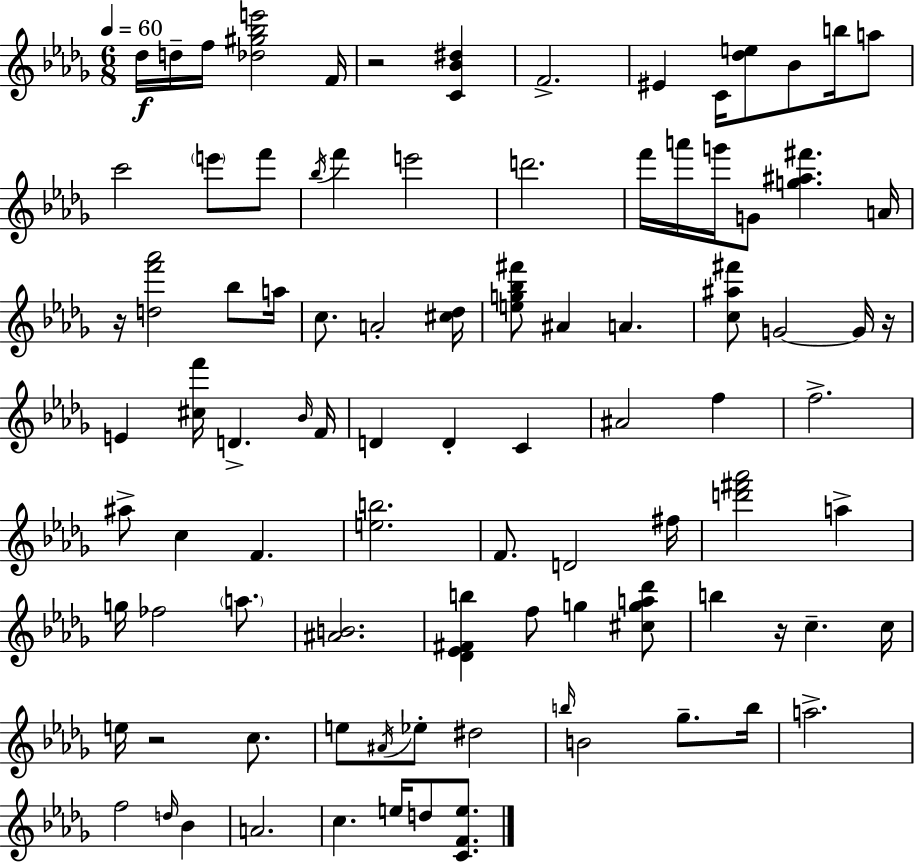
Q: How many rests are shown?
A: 5